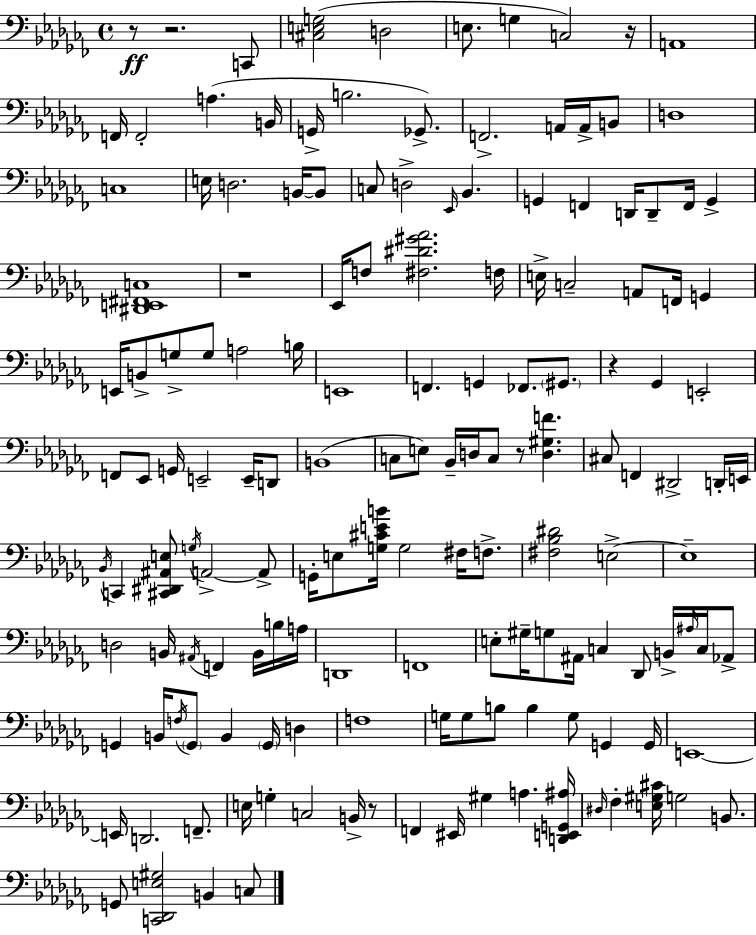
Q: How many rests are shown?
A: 7